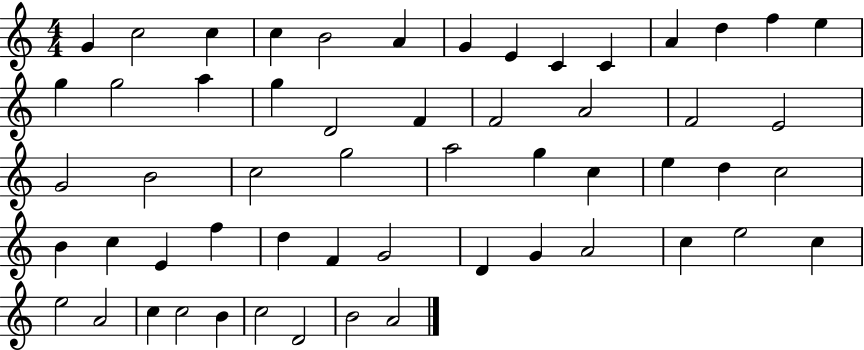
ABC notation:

X:1
T:
M:4/4
L:1/8
K:C
G2 c4 c2 | c2 B4 A2 | G2 E2 C2 C2 | A2 d2 f2 e2 |
g2 g4 a2 | g2 D4 F2 | F4 A4 | F4 E4 |
G4 B4 | c4 g4 | a4 g2 c2 | e2 d2 c4 |
B2 c2 E2 f2 | d2 F2 G4 | D2 G2 A4 | c2 e4 c2 |
e4 A4 | c2 c4 B2 | c4 D4 | B4 A4 |]